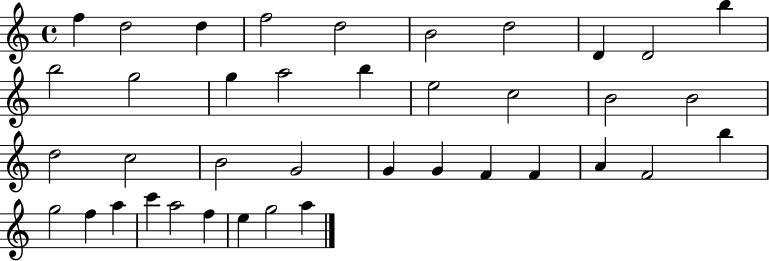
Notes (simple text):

F5/q D5/h D5/q F5/h D5/h B4/h D5/h D4/q D4/h B5/q B5/h G5/h G5/q A5/h B5/q E5/h C5/h B4/h B4/h D5/h C5/h B4/h G4/h G4/q G4/q F4/q F4/q A4/q F4/h B5/q G5/h F5/q A5/q C6/q A5/h F5/q E5/q G5/h A5/q